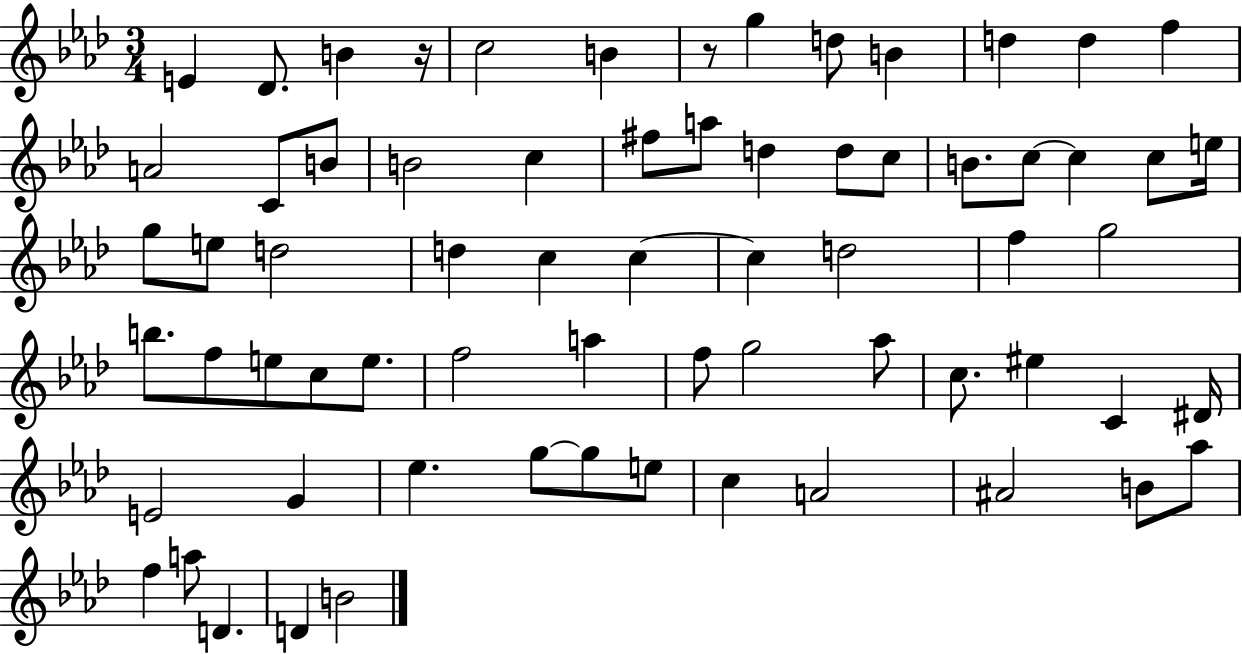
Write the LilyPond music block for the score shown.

{
  \clef treble
  \numericTimeSignature
  \time 3/4
  \key aes \major
  e'4 des'8. b'4 r16 | c''2 b'4 | r8 g''4 d''8 b'4 | d''4 d''4 f''4 | \break a'2 c'8 b'8 | b'2 c''4 | fis''8 a''8 d''4 d''8 c''8 | b'8. c''8~ c''4 c''8 e''16 | \break g''8 e''8 d''2 | d''4 c''4 c''4~ | c''4 d''2 | f''4 g''2 | \break b''8. f''8 e''8 c''8 e''8. | f''2 a''4 | f''8 g''2 aes''8 | c''8. eis''4 c'4 dis'16 | \break e'2 g'4 | ees''4. g''8~ g''8 e''8 | c''4 a'2 | ais'2 b'8 aes''8 | \break f''4 a''8 d'4. | d'4 b'2 | \bar "|."
}